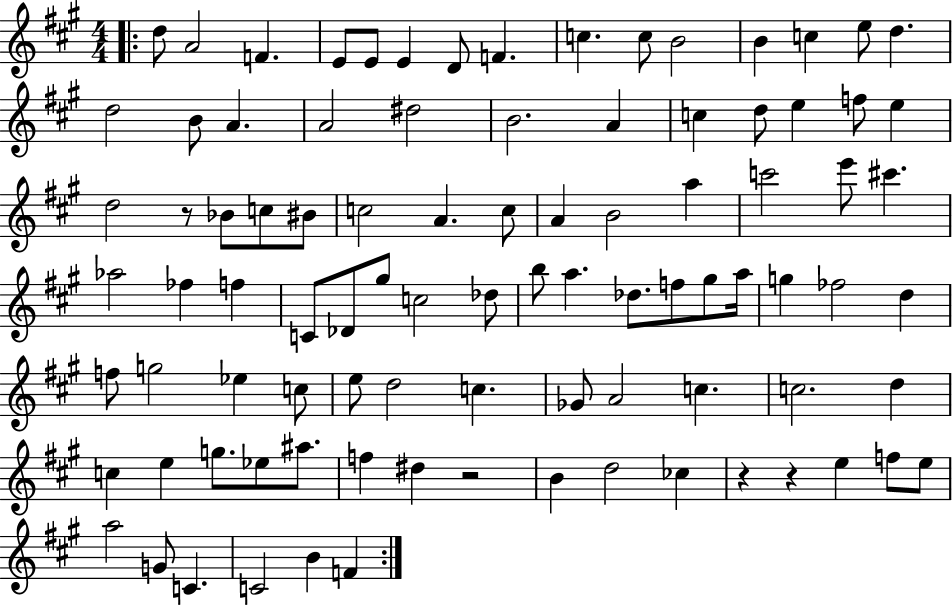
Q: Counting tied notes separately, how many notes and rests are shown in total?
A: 92